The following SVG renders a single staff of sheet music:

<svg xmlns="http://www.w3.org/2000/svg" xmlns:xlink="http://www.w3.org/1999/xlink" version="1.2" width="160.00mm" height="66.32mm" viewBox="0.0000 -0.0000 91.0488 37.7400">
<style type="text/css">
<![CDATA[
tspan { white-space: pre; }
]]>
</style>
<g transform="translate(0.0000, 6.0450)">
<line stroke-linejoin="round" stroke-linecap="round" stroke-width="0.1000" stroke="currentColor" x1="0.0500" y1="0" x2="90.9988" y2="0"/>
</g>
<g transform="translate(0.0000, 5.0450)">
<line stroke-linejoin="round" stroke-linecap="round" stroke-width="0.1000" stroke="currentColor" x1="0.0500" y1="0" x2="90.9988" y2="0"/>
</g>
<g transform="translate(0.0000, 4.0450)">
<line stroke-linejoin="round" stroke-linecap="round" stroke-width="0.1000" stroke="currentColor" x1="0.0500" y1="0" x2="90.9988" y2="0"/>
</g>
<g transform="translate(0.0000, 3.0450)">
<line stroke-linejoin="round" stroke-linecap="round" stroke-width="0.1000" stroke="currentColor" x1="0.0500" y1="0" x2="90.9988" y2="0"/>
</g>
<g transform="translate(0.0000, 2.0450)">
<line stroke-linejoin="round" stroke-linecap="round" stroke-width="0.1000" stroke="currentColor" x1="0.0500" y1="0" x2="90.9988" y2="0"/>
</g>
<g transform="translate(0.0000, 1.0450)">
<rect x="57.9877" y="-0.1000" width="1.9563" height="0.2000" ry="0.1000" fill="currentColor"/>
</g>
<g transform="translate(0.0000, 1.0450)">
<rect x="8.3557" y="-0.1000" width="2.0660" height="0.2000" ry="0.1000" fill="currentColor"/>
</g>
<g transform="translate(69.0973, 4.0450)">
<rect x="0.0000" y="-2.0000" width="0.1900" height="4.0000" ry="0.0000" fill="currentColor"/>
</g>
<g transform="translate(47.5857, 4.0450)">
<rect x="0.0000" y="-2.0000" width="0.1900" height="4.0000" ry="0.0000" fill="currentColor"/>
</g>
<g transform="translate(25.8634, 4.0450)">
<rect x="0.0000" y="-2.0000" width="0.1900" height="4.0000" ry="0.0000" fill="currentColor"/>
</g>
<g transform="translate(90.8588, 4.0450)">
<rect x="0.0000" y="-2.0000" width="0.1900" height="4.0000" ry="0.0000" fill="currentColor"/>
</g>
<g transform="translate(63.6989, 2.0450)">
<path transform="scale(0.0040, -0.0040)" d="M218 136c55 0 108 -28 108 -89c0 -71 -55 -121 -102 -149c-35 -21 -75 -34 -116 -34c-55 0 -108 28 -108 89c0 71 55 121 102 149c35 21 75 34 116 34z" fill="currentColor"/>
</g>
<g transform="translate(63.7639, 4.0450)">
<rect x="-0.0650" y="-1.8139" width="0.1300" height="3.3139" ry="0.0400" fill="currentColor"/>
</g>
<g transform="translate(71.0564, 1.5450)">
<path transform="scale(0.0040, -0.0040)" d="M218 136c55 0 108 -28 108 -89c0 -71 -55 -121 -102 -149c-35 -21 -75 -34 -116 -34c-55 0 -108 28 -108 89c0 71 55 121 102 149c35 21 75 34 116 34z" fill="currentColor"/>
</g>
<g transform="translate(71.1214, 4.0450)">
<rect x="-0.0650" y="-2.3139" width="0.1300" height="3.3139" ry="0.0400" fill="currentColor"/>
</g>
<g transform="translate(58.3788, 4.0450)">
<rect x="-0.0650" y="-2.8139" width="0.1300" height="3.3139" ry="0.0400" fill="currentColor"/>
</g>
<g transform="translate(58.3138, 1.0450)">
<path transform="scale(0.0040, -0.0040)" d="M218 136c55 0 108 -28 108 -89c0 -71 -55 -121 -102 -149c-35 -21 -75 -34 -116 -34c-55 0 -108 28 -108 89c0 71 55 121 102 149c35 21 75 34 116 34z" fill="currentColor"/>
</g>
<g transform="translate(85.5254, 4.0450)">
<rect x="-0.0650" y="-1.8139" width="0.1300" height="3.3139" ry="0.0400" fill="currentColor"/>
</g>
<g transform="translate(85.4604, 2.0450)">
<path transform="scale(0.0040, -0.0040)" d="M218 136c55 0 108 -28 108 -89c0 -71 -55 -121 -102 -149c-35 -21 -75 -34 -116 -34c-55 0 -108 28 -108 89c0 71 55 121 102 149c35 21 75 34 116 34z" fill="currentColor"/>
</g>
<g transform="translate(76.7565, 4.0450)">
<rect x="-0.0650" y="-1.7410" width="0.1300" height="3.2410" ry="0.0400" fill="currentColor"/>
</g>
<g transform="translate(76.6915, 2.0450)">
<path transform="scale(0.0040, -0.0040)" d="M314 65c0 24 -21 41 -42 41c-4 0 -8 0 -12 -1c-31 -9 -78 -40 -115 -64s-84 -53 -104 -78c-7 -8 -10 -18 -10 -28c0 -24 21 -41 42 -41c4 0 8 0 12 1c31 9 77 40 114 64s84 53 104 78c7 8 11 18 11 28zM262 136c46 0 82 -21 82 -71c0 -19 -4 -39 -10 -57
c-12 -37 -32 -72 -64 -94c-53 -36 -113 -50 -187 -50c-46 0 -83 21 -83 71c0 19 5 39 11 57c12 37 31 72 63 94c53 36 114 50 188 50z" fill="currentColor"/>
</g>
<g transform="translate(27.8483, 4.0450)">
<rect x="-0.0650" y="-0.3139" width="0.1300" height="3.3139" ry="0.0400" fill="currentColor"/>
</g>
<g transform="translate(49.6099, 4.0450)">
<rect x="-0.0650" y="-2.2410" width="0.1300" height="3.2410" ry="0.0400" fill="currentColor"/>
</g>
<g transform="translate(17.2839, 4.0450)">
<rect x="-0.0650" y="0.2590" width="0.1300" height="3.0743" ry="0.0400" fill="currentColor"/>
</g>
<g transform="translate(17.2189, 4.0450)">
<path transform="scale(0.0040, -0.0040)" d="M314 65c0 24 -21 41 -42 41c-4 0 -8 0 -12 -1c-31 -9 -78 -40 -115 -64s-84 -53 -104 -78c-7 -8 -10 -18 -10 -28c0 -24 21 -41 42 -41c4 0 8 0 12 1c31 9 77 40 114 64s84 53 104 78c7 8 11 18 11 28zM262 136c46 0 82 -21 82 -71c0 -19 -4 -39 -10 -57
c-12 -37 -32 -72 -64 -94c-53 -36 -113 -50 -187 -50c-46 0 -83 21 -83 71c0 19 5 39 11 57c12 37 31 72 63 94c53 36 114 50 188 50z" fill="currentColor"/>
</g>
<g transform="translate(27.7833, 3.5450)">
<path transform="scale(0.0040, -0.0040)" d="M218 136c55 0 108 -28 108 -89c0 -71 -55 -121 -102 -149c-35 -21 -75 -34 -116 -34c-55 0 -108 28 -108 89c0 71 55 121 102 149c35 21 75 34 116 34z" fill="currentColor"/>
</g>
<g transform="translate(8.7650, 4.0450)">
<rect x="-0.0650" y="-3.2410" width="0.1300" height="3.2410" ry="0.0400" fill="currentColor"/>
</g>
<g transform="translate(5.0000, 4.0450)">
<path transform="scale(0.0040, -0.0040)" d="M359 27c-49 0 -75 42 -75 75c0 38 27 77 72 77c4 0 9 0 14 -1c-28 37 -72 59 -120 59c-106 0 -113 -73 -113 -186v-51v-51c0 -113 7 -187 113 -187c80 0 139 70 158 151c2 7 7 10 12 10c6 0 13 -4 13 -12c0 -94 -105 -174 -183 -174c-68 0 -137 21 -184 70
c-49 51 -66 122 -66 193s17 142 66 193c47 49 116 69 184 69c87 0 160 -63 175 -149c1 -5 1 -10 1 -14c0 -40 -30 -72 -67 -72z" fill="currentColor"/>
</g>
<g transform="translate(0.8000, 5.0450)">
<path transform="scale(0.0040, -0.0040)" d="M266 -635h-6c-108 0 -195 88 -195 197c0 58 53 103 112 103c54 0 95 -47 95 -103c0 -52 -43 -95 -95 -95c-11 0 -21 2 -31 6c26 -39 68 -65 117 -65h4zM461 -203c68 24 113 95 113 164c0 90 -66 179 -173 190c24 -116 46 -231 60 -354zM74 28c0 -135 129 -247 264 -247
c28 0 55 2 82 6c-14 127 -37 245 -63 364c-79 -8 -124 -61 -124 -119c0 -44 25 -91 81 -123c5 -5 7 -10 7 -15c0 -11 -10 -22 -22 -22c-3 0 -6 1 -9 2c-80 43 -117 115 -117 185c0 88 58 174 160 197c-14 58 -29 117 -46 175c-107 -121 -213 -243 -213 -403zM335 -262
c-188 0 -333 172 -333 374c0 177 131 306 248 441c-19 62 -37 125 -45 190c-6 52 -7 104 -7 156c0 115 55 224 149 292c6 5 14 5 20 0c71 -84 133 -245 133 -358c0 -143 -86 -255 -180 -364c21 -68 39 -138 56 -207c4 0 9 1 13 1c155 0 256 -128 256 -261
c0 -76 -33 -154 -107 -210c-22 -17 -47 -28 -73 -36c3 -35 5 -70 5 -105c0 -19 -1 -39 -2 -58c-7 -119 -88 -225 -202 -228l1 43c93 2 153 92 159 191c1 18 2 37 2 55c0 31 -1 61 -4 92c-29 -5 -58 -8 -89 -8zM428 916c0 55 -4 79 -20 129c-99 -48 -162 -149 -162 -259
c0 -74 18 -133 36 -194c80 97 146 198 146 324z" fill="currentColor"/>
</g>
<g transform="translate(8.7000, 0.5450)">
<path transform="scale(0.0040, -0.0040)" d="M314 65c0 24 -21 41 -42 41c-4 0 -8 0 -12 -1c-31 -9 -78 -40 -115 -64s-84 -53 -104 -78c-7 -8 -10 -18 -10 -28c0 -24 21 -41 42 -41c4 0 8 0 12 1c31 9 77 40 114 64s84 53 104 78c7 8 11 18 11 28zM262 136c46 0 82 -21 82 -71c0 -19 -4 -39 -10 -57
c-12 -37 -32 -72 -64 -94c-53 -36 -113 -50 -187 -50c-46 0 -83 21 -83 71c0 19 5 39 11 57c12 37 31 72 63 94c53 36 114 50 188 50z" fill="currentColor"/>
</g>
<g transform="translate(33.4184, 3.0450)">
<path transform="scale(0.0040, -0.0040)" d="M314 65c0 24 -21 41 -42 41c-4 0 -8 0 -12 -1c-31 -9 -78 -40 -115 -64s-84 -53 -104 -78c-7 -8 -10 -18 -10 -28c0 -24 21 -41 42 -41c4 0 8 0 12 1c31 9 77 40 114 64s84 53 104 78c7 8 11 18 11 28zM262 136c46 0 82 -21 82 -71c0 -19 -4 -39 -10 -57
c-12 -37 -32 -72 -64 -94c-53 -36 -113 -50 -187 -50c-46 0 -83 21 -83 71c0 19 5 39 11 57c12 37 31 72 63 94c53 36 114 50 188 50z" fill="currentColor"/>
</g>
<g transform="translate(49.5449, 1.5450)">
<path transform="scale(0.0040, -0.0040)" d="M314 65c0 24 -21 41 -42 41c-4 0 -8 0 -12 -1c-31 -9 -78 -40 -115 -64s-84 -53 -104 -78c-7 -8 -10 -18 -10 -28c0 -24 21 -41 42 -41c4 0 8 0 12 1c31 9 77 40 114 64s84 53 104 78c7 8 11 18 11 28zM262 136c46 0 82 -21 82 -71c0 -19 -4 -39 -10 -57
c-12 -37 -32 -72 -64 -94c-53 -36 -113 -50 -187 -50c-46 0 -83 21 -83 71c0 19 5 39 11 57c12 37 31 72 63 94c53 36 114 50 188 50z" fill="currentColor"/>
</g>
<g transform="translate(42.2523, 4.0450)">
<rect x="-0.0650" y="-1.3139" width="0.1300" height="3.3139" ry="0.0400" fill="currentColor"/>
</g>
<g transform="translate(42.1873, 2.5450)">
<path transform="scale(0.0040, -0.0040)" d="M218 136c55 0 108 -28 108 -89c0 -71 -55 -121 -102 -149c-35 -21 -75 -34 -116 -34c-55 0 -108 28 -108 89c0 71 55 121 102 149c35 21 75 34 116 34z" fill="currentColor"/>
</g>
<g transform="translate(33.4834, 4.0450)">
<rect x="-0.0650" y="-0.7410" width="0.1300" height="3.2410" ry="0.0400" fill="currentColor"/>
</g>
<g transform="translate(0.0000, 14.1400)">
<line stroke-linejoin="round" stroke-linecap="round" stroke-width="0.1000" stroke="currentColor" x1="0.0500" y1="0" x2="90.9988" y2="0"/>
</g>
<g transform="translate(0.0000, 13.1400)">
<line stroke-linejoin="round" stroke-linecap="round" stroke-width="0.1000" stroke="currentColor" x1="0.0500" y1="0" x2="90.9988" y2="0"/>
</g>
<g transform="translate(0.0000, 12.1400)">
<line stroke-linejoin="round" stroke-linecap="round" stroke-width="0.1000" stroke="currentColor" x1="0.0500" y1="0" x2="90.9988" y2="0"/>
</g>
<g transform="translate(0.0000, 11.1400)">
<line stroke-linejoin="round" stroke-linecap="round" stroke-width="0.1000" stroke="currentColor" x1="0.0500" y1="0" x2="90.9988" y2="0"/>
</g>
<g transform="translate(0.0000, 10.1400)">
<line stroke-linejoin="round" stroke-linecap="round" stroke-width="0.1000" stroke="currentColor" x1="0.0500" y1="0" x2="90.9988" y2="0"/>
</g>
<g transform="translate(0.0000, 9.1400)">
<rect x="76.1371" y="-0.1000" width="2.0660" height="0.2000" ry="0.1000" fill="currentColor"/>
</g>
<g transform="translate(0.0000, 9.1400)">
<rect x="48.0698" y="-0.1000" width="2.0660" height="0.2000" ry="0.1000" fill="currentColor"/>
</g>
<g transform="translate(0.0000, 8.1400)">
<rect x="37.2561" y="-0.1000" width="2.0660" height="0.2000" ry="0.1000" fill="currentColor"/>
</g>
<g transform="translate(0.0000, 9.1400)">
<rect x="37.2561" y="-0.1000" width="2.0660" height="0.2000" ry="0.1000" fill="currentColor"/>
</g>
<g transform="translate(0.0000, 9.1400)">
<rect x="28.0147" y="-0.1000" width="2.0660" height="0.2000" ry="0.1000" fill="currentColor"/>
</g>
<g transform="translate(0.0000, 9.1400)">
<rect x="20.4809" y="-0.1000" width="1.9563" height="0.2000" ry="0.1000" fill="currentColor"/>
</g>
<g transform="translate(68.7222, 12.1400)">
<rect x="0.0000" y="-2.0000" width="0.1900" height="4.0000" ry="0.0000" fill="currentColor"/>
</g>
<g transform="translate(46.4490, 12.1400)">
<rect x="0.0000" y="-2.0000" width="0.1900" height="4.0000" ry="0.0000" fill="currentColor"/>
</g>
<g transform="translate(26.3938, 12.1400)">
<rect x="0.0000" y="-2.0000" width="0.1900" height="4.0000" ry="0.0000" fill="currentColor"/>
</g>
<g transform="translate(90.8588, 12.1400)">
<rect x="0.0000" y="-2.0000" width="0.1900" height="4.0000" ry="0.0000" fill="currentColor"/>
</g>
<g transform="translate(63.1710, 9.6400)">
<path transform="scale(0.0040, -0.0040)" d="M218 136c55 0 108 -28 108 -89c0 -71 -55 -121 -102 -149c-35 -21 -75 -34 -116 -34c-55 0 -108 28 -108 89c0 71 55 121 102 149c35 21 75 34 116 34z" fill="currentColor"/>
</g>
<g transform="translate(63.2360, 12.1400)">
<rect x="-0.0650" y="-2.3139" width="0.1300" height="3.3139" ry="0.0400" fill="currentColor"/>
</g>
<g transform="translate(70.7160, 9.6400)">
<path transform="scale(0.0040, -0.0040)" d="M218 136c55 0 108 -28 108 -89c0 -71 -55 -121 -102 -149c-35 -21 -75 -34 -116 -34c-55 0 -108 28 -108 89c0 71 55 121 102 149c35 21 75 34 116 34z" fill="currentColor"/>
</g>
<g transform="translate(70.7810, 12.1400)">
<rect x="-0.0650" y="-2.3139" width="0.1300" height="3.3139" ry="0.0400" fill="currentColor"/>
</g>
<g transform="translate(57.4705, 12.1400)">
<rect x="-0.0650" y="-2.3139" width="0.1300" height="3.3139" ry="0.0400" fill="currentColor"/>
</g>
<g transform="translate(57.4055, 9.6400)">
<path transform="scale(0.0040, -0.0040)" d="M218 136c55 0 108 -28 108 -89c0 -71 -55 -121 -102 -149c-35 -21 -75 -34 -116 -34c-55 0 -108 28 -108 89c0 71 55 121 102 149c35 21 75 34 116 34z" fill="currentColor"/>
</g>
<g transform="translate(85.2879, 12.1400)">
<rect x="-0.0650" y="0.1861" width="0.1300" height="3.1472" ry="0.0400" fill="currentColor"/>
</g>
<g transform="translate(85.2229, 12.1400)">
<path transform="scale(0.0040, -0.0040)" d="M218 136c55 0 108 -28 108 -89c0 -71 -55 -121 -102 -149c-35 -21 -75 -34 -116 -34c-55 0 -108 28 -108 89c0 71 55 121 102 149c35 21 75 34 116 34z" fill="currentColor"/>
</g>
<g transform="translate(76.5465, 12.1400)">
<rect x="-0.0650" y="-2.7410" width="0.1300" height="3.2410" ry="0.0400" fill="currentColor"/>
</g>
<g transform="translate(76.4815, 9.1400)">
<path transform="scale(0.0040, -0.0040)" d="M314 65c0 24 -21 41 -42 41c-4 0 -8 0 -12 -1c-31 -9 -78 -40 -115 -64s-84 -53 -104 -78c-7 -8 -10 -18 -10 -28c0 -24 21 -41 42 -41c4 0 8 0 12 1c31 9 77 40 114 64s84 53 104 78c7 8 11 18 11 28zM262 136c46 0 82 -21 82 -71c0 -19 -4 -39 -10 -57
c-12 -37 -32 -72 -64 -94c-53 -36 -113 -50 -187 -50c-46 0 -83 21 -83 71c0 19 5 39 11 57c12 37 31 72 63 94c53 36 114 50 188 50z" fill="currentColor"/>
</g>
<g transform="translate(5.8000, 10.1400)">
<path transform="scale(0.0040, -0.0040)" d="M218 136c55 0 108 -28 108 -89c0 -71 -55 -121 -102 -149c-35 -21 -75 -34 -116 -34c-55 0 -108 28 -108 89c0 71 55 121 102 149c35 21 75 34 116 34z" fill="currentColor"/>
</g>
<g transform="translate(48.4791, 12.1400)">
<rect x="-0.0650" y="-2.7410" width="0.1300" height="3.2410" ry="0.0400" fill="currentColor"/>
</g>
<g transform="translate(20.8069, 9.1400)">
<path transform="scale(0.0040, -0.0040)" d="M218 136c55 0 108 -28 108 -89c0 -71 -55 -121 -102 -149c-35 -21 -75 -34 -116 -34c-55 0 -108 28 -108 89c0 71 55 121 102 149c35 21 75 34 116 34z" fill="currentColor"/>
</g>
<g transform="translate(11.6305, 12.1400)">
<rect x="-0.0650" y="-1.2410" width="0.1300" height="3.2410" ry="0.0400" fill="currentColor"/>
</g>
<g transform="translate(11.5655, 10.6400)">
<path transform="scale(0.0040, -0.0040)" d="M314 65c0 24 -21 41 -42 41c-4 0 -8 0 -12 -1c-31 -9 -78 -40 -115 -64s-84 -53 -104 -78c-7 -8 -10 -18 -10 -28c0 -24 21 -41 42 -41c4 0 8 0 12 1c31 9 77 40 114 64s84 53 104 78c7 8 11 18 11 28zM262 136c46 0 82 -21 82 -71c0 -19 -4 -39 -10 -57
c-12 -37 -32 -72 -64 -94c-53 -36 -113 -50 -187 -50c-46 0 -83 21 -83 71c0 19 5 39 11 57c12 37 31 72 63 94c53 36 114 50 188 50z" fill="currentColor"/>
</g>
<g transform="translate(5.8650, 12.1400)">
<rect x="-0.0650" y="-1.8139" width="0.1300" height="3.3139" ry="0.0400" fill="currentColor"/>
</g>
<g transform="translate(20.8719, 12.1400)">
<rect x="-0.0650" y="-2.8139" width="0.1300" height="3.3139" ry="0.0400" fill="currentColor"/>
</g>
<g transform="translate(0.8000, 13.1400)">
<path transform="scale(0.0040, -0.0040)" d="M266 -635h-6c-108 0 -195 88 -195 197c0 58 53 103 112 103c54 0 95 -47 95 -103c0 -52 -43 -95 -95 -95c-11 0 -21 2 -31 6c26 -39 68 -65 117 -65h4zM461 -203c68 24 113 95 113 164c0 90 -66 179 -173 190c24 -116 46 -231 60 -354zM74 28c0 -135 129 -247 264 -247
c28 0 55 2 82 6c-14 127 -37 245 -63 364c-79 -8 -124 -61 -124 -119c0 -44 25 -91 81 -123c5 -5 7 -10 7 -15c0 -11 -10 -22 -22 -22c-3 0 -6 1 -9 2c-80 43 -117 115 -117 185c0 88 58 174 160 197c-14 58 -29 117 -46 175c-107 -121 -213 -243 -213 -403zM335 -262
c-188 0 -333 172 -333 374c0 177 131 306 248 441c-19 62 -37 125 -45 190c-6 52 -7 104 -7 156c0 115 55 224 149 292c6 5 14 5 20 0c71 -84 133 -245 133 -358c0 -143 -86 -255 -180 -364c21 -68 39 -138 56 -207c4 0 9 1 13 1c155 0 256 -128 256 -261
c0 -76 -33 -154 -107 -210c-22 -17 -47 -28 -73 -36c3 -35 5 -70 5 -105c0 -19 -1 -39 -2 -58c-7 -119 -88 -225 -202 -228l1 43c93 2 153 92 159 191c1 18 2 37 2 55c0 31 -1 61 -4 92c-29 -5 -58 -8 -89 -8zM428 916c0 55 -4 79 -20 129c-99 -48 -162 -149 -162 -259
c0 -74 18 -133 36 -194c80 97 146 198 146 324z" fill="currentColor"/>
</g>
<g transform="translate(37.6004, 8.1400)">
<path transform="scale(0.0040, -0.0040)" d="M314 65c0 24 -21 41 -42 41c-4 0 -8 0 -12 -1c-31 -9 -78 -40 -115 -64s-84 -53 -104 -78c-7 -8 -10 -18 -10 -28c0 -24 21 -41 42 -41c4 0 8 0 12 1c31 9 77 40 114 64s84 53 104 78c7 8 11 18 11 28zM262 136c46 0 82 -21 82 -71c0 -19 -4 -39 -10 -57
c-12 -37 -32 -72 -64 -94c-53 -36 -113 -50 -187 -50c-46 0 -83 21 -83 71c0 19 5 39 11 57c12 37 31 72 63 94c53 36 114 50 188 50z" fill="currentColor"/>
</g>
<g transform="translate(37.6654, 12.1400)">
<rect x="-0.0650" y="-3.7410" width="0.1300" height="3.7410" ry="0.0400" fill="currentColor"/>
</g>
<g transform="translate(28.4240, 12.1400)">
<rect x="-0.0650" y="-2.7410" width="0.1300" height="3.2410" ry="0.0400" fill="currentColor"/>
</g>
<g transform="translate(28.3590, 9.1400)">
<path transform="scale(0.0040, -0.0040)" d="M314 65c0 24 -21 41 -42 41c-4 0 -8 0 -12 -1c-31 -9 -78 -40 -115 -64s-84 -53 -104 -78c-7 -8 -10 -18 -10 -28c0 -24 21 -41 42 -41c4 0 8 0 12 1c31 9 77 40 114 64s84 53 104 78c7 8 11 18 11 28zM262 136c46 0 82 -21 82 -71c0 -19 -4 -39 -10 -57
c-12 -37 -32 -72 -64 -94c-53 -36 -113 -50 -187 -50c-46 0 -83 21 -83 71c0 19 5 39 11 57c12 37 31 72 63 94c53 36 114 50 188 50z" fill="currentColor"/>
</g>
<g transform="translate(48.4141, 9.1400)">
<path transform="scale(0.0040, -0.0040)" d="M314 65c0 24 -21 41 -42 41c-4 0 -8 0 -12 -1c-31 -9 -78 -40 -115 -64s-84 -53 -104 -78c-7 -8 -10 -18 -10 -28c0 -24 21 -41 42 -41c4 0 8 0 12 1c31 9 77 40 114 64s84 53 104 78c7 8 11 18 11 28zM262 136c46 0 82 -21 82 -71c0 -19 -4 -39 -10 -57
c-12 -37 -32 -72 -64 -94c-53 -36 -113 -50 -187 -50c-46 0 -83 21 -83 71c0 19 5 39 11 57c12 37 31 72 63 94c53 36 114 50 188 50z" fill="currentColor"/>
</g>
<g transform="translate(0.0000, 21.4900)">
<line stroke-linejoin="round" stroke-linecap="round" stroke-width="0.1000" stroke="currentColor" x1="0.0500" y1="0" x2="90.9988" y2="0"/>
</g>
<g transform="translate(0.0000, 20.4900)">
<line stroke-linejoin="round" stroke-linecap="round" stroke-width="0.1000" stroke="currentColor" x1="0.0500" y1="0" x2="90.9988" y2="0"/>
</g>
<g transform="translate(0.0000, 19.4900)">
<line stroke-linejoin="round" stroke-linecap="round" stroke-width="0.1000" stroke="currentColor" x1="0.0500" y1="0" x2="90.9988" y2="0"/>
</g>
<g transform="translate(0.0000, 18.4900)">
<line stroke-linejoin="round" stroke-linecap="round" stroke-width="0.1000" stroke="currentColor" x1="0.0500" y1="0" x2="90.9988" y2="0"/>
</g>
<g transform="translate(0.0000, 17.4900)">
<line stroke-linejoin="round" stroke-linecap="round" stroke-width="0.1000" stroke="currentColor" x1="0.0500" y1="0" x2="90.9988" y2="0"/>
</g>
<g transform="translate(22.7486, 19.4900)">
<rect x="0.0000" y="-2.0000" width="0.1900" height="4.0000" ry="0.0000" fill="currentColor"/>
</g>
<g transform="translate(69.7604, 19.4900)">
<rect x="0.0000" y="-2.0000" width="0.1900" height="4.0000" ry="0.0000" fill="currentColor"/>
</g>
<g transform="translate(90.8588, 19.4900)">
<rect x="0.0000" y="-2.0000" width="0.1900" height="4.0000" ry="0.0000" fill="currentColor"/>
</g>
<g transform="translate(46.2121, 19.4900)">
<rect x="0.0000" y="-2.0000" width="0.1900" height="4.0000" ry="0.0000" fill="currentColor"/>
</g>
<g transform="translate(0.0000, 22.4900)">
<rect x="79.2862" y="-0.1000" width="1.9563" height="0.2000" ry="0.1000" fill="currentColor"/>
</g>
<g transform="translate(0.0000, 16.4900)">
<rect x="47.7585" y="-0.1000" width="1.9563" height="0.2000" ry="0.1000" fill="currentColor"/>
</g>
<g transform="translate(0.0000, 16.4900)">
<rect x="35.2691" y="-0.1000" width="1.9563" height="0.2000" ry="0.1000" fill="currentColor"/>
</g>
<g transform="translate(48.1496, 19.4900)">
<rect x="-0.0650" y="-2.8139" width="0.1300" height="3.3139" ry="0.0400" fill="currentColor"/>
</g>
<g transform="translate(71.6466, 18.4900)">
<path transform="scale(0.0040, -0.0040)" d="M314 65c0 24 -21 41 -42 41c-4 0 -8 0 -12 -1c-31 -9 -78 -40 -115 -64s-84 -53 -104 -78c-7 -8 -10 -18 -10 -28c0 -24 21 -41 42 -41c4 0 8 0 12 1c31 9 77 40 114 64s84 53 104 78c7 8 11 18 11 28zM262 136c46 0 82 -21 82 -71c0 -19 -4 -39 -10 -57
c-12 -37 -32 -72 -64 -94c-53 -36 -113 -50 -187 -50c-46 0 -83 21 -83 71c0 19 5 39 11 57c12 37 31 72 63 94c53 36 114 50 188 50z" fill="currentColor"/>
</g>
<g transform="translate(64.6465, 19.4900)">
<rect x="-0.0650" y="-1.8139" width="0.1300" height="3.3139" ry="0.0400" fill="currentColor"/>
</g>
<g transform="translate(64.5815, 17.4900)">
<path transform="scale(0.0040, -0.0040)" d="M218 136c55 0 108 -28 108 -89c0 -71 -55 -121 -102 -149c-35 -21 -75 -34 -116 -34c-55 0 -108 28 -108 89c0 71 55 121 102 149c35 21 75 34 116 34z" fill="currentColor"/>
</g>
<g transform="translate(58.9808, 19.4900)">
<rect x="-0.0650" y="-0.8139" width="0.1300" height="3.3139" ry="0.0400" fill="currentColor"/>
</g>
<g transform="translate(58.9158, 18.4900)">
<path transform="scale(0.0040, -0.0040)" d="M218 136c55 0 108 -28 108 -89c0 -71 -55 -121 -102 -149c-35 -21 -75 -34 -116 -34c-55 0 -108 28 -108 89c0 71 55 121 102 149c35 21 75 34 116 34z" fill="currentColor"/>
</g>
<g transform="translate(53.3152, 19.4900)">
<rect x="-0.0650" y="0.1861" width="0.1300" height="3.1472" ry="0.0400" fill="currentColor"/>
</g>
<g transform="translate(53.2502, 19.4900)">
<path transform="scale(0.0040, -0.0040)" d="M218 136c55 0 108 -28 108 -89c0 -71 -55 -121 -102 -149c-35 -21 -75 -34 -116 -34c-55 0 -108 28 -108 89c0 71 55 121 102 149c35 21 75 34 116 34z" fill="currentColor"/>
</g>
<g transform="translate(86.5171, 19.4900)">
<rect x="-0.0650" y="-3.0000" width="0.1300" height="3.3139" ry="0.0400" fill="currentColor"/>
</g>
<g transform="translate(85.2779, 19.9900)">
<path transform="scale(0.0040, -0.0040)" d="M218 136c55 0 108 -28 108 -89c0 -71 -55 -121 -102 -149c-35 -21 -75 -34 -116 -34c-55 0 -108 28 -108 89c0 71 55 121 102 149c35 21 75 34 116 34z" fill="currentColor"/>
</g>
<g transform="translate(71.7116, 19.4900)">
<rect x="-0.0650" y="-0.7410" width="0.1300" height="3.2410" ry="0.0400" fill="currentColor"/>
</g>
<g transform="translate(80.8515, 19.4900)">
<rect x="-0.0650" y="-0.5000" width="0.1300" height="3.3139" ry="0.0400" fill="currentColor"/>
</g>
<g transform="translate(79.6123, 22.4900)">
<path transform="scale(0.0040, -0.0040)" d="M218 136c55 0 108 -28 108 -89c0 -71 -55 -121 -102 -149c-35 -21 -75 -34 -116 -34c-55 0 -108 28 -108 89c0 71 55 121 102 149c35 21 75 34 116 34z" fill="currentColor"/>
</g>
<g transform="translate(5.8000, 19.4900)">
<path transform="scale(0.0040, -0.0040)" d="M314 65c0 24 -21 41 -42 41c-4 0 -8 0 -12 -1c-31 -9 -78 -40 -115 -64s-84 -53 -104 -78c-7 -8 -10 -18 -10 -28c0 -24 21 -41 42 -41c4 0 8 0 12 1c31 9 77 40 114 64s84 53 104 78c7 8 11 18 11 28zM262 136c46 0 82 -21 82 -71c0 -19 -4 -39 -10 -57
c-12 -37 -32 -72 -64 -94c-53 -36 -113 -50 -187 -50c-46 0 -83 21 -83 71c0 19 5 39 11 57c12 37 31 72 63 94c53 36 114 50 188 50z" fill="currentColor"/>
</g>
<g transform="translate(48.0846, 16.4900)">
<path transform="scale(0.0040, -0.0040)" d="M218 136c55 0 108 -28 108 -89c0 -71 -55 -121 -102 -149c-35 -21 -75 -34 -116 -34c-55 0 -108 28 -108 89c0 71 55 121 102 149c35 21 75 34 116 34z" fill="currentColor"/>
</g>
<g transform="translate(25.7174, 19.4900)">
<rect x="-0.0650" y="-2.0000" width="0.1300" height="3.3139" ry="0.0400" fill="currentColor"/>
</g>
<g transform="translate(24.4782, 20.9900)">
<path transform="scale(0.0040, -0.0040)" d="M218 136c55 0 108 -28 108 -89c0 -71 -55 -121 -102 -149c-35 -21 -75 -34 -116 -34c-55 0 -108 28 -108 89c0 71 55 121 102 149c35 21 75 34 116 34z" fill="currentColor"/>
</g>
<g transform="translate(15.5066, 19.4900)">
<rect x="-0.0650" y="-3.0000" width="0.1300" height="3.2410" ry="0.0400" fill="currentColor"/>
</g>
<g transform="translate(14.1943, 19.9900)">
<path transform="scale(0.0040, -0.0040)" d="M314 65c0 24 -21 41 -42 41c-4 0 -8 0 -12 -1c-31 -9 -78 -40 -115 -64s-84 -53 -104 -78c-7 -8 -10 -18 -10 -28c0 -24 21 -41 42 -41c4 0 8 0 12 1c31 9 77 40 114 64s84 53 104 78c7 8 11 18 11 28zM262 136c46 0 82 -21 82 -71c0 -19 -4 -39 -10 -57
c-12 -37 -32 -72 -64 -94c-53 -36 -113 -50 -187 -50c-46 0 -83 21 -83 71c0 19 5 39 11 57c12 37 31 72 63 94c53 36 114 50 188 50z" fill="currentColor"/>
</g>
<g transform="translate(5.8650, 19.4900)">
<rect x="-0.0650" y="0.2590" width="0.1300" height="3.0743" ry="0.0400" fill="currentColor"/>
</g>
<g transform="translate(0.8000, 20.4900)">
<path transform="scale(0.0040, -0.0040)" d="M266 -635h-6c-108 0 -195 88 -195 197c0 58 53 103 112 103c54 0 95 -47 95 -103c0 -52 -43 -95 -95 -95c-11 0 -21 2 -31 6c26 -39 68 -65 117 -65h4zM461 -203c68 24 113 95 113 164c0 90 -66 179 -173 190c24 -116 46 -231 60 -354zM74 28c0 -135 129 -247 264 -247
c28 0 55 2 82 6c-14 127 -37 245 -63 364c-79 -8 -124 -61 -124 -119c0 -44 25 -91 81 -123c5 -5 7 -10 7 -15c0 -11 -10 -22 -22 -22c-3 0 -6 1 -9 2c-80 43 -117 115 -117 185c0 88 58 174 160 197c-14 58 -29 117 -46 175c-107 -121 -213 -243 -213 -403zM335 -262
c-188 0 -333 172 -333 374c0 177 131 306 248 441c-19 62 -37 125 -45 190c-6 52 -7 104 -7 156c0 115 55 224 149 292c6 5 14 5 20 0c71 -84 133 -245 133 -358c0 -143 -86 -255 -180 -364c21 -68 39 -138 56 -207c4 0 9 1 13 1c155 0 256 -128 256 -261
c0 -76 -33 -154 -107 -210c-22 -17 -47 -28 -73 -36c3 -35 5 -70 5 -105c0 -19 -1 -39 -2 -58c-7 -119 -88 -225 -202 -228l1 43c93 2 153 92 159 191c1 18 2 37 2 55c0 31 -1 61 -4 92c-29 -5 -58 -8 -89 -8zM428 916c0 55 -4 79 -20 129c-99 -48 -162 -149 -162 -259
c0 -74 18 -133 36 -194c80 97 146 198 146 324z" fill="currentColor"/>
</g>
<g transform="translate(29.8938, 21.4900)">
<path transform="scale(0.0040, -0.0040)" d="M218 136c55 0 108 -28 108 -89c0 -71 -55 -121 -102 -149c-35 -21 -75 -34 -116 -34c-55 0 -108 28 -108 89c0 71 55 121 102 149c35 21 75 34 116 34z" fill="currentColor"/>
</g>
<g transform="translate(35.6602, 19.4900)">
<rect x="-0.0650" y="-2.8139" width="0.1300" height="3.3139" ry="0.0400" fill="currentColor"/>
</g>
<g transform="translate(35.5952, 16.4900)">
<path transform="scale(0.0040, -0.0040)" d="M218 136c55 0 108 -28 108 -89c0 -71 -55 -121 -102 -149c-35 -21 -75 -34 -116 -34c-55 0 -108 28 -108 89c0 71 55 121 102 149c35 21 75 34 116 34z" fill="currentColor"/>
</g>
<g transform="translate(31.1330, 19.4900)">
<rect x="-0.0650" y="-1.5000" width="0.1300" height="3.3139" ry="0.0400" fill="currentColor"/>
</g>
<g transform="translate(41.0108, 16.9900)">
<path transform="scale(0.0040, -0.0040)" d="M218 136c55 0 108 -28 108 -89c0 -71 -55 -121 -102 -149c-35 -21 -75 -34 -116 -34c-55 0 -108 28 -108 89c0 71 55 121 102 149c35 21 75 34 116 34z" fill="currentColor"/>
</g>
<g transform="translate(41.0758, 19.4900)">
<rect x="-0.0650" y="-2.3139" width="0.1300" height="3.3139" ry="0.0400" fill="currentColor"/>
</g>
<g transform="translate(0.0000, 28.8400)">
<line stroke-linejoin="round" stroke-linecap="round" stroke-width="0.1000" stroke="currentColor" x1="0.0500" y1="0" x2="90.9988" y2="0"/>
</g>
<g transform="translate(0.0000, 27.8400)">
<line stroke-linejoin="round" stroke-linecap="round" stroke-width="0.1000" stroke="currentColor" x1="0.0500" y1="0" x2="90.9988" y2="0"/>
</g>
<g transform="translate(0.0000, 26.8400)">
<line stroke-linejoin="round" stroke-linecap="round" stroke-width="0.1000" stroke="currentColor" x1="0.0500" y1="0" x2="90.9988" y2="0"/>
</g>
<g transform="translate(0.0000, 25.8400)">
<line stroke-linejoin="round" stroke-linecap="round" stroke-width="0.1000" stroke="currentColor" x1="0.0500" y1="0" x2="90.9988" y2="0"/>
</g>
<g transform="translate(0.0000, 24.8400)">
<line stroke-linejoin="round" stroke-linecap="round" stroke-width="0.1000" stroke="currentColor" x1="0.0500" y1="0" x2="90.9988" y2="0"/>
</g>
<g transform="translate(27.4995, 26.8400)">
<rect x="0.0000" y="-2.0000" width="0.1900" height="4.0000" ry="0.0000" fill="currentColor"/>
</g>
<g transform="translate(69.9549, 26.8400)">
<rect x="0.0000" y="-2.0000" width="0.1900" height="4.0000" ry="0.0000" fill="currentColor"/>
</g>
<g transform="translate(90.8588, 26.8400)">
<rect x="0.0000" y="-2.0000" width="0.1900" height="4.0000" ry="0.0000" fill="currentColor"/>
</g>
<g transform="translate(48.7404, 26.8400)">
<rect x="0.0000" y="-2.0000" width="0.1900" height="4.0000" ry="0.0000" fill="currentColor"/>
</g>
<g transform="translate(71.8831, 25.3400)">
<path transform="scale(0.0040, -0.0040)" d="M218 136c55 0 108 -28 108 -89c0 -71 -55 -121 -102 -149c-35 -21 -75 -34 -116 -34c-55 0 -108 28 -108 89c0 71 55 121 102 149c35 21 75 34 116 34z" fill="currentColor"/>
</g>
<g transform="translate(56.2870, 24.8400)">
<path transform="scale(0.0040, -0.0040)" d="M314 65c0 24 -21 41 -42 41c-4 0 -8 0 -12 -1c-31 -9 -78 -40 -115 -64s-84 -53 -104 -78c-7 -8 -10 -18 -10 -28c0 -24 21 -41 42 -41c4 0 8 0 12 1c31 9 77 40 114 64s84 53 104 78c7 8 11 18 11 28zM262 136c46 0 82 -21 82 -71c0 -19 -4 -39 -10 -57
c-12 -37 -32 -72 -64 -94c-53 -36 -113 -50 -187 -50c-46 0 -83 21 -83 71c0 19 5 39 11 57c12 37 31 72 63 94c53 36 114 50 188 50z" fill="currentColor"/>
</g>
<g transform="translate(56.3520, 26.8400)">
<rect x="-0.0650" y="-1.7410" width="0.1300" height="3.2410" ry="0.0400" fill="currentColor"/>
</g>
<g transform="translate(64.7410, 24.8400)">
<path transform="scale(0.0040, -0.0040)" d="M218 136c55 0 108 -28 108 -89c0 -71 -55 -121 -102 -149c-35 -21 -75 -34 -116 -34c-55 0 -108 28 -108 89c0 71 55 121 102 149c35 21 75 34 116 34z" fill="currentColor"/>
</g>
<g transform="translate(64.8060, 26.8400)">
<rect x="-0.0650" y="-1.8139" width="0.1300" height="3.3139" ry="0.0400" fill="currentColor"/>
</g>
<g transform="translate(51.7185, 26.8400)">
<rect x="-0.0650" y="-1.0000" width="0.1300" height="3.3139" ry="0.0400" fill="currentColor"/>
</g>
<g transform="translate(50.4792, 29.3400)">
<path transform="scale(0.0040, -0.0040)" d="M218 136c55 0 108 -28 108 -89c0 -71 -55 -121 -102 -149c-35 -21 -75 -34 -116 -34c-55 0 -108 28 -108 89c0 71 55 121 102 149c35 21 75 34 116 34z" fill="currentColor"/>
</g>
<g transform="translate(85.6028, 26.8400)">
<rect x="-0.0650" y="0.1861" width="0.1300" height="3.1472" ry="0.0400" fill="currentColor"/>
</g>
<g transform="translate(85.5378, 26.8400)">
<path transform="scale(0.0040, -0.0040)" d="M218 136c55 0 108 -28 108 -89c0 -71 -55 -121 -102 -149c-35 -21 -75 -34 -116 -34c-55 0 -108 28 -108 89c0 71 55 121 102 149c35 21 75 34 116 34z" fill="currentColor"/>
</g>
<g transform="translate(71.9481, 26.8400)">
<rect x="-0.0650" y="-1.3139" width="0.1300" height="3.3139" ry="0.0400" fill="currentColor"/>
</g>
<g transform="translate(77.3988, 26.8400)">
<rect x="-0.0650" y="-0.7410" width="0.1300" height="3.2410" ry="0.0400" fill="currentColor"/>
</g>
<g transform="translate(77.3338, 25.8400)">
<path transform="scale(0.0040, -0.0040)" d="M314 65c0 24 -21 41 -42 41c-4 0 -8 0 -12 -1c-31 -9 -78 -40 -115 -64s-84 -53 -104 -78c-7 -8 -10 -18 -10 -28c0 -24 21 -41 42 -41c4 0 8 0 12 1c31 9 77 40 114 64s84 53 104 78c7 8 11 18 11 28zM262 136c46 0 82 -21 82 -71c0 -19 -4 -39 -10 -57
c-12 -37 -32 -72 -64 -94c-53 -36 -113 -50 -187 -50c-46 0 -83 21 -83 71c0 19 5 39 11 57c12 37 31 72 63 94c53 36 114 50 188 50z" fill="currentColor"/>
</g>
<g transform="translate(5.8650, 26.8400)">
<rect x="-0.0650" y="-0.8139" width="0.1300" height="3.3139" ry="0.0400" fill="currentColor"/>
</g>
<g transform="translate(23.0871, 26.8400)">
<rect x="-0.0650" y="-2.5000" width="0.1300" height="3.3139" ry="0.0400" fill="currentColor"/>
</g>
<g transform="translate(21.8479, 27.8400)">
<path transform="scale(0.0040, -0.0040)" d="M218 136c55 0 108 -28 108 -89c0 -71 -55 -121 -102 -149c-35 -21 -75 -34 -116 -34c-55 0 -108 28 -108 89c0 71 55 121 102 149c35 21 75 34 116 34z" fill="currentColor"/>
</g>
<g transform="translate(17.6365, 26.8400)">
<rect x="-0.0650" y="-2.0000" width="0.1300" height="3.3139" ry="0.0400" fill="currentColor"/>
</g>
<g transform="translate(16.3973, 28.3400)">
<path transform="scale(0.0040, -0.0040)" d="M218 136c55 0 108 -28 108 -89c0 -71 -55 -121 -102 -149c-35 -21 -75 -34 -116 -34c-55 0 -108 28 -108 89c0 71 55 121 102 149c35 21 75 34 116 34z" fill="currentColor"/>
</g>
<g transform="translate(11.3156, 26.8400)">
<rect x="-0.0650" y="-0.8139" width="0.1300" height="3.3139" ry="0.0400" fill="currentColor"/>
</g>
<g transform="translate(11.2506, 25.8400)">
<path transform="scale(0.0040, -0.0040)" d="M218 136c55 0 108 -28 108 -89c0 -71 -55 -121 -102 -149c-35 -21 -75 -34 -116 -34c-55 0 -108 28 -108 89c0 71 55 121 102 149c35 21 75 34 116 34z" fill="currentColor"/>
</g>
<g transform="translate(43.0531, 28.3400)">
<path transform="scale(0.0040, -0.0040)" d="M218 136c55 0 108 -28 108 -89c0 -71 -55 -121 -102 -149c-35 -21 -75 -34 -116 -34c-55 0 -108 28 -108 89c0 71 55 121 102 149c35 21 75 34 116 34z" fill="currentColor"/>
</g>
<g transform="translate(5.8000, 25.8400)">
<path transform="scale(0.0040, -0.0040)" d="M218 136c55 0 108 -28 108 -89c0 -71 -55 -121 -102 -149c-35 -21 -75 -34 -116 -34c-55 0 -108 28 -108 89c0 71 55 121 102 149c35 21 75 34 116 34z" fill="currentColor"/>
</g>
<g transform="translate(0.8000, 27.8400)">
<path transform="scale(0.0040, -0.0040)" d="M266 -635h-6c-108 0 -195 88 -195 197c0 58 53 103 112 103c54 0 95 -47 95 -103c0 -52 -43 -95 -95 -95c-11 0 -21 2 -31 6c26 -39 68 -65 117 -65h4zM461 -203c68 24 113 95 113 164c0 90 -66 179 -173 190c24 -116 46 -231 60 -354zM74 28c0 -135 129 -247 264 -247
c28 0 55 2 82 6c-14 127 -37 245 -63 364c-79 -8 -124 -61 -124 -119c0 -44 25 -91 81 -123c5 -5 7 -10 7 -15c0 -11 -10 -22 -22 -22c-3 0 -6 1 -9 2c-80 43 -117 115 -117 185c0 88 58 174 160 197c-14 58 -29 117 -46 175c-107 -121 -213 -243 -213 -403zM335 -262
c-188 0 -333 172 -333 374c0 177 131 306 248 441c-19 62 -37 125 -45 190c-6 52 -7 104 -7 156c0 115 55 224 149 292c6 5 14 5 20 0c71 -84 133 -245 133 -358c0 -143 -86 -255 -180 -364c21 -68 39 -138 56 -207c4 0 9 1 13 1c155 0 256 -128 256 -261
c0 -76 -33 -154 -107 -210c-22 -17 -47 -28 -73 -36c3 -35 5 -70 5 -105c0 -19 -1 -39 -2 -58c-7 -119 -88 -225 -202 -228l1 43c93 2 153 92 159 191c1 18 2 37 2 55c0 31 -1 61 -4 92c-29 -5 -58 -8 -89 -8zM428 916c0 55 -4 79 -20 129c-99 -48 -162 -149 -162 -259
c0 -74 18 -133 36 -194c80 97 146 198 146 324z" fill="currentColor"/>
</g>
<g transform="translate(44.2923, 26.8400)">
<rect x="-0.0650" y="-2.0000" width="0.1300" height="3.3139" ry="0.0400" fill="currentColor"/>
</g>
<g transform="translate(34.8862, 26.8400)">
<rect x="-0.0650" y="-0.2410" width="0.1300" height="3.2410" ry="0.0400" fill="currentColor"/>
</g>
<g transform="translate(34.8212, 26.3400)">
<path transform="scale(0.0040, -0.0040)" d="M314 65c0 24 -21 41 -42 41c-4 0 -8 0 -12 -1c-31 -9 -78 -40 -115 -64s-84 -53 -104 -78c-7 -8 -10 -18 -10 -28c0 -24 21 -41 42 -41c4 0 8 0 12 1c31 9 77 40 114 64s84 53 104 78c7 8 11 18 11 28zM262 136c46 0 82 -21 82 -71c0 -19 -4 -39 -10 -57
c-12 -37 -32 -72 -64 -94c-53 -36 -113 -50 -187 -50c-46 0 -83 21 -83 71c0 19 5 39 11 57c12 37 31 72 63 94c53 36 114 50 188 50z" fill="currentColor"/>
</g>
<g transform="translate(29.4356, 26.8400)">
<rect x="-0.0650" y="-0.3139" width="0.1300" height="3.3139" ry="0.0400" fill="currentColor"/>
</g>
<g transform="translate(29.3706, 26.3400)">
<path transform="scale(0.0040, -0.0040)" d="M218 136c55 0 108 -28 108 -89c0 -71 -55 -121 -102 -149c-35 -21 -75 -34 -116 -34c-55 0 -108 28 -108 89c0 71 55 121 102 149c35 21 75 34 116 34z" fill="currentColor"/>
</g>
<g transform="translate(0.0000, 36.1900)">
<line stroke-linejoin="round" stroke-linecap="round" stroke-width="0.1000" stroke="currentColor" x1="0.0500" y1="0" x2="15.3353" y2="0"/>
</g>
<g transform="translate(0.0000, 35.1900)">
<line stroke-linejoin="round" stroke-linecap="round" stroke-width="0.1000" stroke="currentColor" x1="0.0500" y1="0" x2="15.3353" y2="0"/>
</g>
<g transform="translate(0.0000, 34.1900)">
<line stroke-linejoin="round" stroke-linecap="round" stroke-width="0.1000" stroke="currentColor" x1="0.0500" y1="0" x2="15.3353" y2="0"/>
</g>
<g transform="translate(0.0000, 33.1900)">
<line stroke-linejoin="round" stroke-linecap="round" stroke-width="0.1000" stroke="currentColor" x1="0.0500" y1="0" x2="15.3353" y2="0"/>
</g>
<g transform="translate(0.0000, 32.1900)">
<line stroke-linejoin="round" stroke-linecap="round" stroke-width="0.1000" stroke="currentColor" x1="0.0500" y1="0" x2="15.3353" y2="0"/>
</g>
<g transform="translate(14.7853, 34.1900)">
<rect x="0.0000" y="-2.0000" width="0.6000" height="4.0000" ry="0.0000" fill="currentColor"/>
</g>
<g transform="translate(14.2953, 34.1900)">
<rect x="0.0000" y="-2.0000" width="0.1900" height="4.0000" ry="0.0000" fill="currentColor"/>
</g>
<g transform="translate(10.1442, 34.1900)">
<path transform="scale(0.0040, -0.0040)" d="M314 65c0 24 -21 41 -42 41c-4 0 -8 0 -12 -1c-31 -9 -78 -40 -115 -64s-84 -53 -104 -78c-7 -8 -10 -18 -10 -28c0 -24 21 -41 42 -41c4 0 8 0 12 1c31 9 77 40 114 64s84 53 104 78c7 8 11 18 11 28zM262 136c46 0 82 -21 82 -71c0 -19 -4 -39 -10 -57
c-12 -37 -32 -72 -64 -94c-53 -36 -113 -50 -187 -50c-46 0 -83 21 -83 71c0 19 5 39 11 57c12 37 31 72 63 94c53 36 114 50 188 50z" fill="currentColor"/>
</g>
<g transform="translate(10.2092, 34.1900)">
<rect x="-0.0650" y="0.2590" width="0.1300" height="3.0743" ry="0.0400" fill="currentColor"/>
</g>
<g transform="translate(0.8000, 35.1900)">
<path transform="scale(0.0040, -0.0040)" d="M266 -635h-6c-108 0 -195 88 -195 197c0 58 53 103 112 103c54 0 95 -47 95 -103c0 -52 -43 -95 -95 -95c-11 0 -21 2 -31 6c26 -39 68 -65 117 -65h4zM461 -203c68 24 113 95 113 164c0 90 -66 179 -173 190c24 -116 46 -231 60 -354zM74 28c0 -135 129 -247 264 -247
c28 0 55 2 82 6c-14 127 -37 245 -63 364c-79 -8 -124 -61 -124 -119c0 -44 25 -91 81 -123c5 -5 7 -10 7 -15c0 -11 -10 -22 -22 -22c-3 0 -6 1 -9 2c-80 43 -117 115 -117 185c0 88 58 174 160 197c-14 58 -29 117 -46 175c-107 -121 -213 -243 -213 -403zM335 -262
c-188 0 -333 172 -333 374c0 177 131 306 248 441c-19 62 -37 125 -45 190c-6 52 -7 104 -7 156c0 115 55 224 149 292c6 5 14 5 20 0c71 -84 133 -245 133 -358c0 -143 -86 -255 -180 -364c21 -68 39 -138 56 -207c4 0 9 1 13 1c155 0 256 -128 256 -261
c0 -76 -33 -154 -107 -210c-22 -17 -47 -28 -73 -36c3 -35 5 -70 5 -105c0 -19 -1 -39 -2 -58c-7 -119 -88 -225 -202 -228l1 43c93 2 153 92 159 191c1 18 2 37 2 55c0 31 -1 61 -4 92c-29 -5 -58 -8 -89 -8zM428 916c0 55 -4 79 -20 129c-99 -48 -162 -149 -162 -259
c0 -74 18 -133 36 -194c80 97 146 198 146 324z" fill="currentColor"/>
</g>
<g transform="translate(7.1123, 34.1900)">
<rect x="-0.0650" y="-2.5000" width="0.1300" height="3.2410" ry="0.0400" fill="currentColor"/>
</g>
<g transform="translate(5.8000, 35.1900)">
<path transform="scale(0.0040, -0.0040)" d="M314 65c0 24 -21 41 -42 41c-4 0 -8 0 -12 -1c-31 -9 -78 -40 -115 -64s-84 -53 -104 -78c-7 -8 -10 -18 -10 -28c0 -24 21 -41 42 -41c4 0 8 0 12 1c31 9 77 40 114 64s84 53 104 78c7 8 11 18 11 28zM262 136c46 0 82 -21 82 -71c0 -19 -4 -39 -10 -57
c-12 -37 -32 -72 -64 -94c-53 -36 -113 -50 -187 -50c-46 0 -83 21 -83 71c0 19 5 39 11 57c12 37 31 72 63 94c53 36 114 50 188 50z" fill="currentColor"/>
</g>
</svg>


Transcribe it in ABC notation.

X:1
T:
M:C
L:1/8
K:C
b4 B4 | c2 d4 e2 | g4 a2 f2 | g2 f4 f2 |
f2 e4 a2 | a4 c'4 | a4 g2 g2 | g2 a4 B2 |
B4 A4 | F2 E2 a2 g2 | a2 B2 d2 f2 | d4 C2 A2 |
d2 d2 F2 G2 | c2 c4 F2 | D2 f4 f2 | e2 d4 B2 |
G4 B4 |]